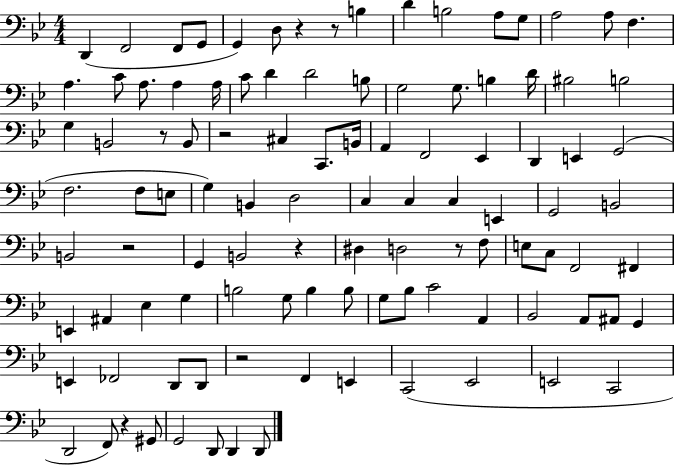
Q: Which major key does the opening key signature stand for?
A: Bb major